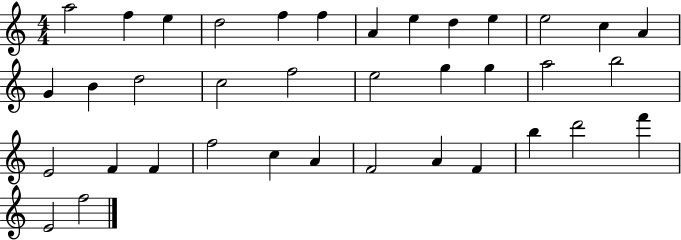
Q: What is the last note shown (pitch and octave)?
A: F5